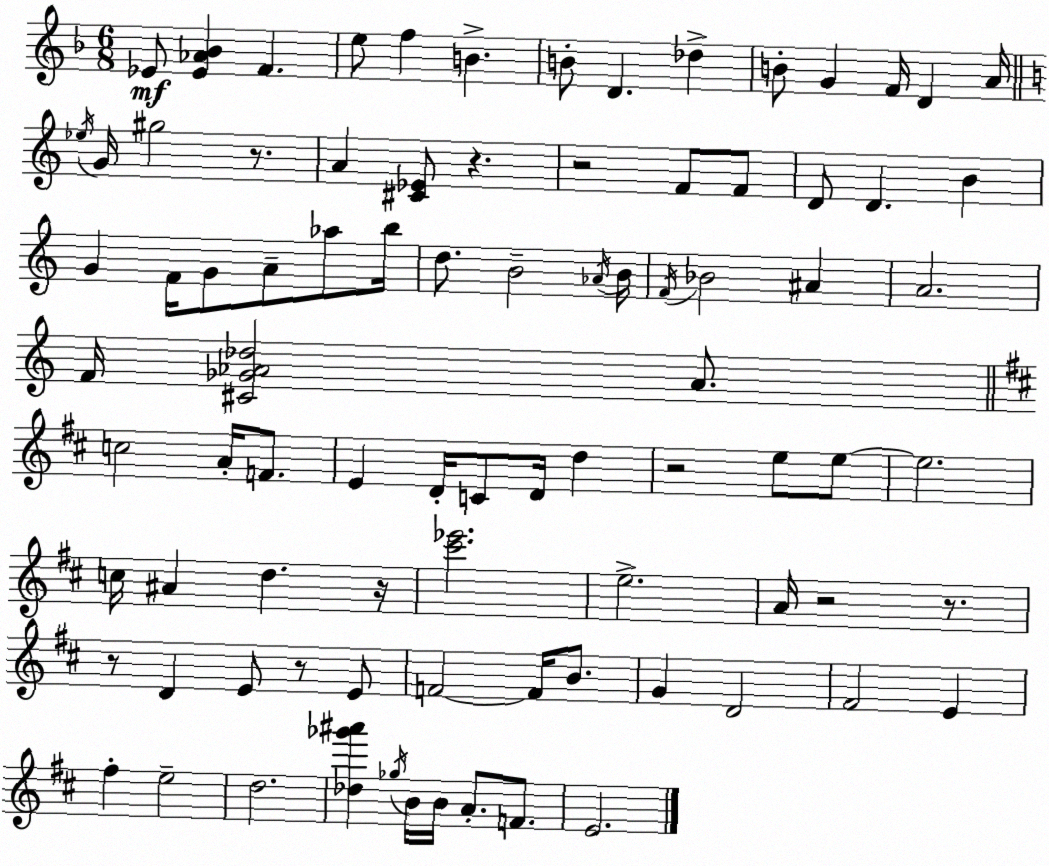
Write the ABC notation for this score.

X:1
T:
M:6/8
L:1/8
K:Dm
!mf!_E [_E_AB]2 F3 | e f2 !accent!=B3 | .=B D3 !accent!_d2 | .=B G2 F/2 D2 A/2 ||
K:C
{/_e/2} G/2 ^g4 z3/2 | A2 [^C_E] z3 | z4 F F | D D3 B2 |
G2 F/2 G !tenuto!A _a b/2 | d3/2 !tenuto!B4 {/_A/2} B/2 | {/F/2} _B4 ^A2 | A6 |
F/2 [^C_G_A_d]4 _A3/2 ||
K:D
=c4 .A/2 =F3/2 | E2 .D/2 =C D/2 d2 | z4 e e- | e6 |
=c/2 ^A2 d3 z/2 | [c'_e']6 | !accent!e6 | A/2 z4 z3/2 |
z D2 E z E | =F4- =F/2 B3/2 | G2 D4 | F4 E2 |
.f2 !tenuto!e4 | d6 | [_d_g'^a']2 {/_g/2} B/2 B/2 .=A3/2 =F3/2 | E6 |]